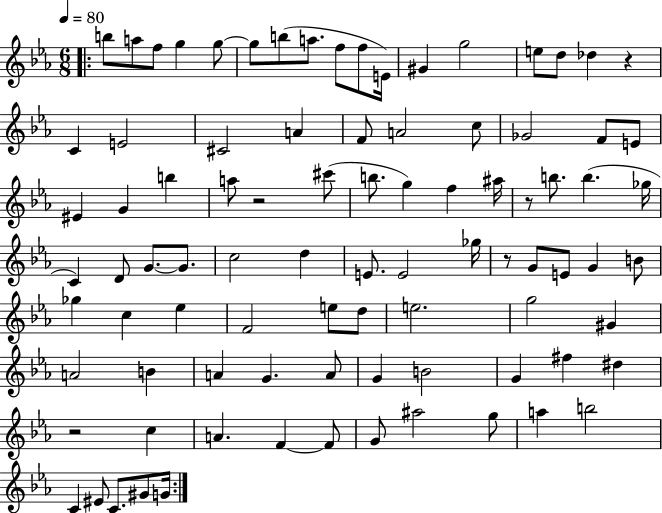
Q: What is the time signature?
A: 6/8